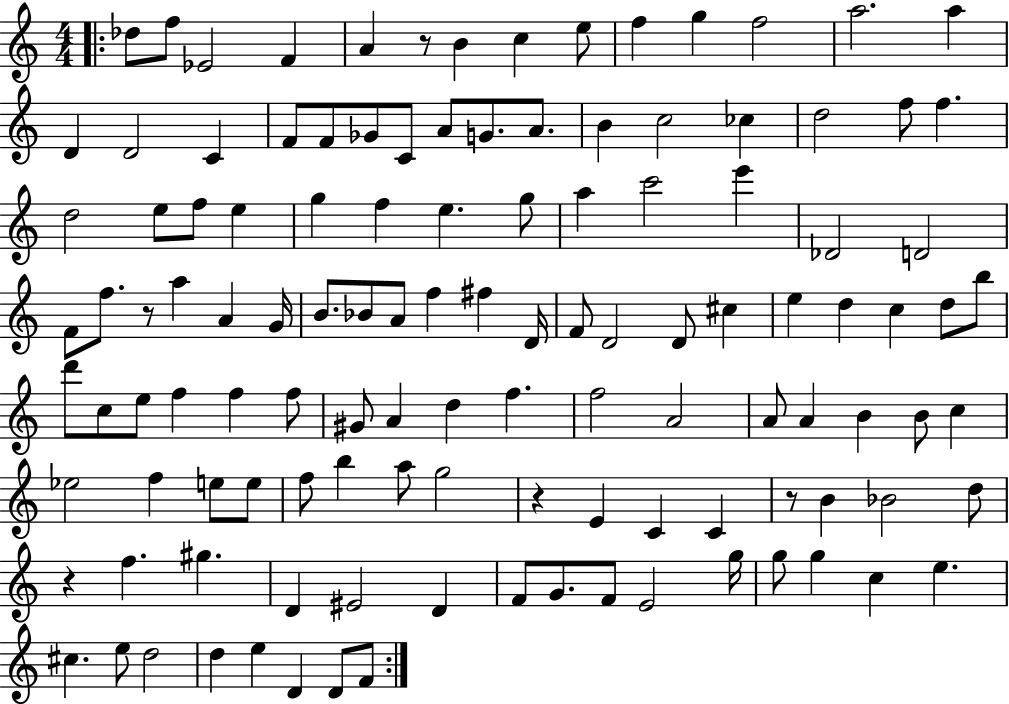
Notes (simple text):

Db5/e F5/e Eb4/h F4/q A4/q R/e B4/q C5/q E5/e F5/q G5/q F5/h A5/h. A5/q D4/q D4/h C4/q F4/e F4/e Gb4/e C4/e A4/e G4/e. A4/e. B4/q C5/h Cb5/q D5/h F5/e F5/q. D5/h E5/e F5/e E5/q G5/q F5/q E5/q. G5/e A5/q C6/h E6/q Db4/h D4/h F4/e F5/e. R/e A5/q A4/q G4/s B4/e. Bb4/e A4/e F5/q F#5/q D4/s F4/e D4/h D4/e C#5/q E5/q D5/q C5/q D5/e B5/e D6/e C5/e E5/e F5/q F5/q F5/e G#4/e A4/q D5/q F5/q. F5/h A4/h A4/e A4/q B4/q B4/e C5/q Eb5/h F5/q E5/e E5/e F5/e B5/q A5/e G5/h R/q E4/q C4/q C4/q R/e B4/q Bb4/h D5/e R/q F5/q. G#5/q. D4/q E#4/h D4/q F4/e G4/e. F4/e E4/h G5/s G5/e G5/q C5/q E5/q. C#5/q. E5/e D5/h D5/q E5/q D4/q D4/e F4/e